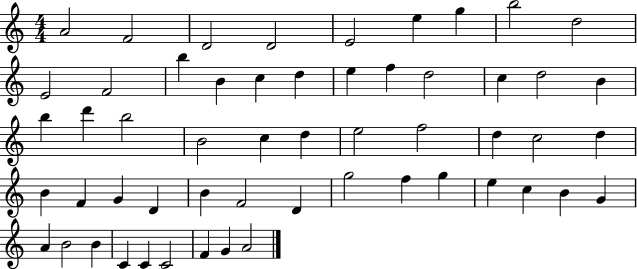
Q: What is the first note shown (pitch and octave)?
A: A4